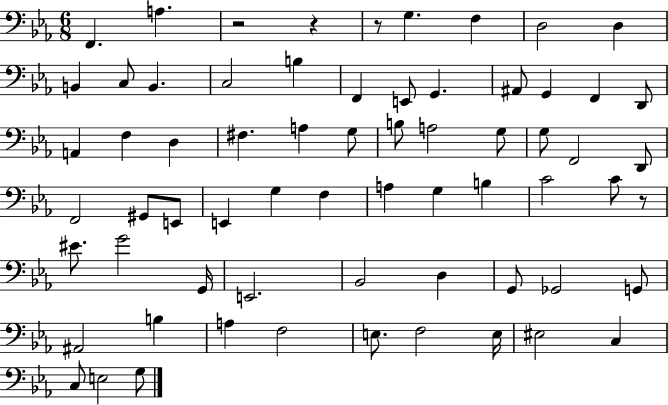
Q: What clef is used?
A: bass